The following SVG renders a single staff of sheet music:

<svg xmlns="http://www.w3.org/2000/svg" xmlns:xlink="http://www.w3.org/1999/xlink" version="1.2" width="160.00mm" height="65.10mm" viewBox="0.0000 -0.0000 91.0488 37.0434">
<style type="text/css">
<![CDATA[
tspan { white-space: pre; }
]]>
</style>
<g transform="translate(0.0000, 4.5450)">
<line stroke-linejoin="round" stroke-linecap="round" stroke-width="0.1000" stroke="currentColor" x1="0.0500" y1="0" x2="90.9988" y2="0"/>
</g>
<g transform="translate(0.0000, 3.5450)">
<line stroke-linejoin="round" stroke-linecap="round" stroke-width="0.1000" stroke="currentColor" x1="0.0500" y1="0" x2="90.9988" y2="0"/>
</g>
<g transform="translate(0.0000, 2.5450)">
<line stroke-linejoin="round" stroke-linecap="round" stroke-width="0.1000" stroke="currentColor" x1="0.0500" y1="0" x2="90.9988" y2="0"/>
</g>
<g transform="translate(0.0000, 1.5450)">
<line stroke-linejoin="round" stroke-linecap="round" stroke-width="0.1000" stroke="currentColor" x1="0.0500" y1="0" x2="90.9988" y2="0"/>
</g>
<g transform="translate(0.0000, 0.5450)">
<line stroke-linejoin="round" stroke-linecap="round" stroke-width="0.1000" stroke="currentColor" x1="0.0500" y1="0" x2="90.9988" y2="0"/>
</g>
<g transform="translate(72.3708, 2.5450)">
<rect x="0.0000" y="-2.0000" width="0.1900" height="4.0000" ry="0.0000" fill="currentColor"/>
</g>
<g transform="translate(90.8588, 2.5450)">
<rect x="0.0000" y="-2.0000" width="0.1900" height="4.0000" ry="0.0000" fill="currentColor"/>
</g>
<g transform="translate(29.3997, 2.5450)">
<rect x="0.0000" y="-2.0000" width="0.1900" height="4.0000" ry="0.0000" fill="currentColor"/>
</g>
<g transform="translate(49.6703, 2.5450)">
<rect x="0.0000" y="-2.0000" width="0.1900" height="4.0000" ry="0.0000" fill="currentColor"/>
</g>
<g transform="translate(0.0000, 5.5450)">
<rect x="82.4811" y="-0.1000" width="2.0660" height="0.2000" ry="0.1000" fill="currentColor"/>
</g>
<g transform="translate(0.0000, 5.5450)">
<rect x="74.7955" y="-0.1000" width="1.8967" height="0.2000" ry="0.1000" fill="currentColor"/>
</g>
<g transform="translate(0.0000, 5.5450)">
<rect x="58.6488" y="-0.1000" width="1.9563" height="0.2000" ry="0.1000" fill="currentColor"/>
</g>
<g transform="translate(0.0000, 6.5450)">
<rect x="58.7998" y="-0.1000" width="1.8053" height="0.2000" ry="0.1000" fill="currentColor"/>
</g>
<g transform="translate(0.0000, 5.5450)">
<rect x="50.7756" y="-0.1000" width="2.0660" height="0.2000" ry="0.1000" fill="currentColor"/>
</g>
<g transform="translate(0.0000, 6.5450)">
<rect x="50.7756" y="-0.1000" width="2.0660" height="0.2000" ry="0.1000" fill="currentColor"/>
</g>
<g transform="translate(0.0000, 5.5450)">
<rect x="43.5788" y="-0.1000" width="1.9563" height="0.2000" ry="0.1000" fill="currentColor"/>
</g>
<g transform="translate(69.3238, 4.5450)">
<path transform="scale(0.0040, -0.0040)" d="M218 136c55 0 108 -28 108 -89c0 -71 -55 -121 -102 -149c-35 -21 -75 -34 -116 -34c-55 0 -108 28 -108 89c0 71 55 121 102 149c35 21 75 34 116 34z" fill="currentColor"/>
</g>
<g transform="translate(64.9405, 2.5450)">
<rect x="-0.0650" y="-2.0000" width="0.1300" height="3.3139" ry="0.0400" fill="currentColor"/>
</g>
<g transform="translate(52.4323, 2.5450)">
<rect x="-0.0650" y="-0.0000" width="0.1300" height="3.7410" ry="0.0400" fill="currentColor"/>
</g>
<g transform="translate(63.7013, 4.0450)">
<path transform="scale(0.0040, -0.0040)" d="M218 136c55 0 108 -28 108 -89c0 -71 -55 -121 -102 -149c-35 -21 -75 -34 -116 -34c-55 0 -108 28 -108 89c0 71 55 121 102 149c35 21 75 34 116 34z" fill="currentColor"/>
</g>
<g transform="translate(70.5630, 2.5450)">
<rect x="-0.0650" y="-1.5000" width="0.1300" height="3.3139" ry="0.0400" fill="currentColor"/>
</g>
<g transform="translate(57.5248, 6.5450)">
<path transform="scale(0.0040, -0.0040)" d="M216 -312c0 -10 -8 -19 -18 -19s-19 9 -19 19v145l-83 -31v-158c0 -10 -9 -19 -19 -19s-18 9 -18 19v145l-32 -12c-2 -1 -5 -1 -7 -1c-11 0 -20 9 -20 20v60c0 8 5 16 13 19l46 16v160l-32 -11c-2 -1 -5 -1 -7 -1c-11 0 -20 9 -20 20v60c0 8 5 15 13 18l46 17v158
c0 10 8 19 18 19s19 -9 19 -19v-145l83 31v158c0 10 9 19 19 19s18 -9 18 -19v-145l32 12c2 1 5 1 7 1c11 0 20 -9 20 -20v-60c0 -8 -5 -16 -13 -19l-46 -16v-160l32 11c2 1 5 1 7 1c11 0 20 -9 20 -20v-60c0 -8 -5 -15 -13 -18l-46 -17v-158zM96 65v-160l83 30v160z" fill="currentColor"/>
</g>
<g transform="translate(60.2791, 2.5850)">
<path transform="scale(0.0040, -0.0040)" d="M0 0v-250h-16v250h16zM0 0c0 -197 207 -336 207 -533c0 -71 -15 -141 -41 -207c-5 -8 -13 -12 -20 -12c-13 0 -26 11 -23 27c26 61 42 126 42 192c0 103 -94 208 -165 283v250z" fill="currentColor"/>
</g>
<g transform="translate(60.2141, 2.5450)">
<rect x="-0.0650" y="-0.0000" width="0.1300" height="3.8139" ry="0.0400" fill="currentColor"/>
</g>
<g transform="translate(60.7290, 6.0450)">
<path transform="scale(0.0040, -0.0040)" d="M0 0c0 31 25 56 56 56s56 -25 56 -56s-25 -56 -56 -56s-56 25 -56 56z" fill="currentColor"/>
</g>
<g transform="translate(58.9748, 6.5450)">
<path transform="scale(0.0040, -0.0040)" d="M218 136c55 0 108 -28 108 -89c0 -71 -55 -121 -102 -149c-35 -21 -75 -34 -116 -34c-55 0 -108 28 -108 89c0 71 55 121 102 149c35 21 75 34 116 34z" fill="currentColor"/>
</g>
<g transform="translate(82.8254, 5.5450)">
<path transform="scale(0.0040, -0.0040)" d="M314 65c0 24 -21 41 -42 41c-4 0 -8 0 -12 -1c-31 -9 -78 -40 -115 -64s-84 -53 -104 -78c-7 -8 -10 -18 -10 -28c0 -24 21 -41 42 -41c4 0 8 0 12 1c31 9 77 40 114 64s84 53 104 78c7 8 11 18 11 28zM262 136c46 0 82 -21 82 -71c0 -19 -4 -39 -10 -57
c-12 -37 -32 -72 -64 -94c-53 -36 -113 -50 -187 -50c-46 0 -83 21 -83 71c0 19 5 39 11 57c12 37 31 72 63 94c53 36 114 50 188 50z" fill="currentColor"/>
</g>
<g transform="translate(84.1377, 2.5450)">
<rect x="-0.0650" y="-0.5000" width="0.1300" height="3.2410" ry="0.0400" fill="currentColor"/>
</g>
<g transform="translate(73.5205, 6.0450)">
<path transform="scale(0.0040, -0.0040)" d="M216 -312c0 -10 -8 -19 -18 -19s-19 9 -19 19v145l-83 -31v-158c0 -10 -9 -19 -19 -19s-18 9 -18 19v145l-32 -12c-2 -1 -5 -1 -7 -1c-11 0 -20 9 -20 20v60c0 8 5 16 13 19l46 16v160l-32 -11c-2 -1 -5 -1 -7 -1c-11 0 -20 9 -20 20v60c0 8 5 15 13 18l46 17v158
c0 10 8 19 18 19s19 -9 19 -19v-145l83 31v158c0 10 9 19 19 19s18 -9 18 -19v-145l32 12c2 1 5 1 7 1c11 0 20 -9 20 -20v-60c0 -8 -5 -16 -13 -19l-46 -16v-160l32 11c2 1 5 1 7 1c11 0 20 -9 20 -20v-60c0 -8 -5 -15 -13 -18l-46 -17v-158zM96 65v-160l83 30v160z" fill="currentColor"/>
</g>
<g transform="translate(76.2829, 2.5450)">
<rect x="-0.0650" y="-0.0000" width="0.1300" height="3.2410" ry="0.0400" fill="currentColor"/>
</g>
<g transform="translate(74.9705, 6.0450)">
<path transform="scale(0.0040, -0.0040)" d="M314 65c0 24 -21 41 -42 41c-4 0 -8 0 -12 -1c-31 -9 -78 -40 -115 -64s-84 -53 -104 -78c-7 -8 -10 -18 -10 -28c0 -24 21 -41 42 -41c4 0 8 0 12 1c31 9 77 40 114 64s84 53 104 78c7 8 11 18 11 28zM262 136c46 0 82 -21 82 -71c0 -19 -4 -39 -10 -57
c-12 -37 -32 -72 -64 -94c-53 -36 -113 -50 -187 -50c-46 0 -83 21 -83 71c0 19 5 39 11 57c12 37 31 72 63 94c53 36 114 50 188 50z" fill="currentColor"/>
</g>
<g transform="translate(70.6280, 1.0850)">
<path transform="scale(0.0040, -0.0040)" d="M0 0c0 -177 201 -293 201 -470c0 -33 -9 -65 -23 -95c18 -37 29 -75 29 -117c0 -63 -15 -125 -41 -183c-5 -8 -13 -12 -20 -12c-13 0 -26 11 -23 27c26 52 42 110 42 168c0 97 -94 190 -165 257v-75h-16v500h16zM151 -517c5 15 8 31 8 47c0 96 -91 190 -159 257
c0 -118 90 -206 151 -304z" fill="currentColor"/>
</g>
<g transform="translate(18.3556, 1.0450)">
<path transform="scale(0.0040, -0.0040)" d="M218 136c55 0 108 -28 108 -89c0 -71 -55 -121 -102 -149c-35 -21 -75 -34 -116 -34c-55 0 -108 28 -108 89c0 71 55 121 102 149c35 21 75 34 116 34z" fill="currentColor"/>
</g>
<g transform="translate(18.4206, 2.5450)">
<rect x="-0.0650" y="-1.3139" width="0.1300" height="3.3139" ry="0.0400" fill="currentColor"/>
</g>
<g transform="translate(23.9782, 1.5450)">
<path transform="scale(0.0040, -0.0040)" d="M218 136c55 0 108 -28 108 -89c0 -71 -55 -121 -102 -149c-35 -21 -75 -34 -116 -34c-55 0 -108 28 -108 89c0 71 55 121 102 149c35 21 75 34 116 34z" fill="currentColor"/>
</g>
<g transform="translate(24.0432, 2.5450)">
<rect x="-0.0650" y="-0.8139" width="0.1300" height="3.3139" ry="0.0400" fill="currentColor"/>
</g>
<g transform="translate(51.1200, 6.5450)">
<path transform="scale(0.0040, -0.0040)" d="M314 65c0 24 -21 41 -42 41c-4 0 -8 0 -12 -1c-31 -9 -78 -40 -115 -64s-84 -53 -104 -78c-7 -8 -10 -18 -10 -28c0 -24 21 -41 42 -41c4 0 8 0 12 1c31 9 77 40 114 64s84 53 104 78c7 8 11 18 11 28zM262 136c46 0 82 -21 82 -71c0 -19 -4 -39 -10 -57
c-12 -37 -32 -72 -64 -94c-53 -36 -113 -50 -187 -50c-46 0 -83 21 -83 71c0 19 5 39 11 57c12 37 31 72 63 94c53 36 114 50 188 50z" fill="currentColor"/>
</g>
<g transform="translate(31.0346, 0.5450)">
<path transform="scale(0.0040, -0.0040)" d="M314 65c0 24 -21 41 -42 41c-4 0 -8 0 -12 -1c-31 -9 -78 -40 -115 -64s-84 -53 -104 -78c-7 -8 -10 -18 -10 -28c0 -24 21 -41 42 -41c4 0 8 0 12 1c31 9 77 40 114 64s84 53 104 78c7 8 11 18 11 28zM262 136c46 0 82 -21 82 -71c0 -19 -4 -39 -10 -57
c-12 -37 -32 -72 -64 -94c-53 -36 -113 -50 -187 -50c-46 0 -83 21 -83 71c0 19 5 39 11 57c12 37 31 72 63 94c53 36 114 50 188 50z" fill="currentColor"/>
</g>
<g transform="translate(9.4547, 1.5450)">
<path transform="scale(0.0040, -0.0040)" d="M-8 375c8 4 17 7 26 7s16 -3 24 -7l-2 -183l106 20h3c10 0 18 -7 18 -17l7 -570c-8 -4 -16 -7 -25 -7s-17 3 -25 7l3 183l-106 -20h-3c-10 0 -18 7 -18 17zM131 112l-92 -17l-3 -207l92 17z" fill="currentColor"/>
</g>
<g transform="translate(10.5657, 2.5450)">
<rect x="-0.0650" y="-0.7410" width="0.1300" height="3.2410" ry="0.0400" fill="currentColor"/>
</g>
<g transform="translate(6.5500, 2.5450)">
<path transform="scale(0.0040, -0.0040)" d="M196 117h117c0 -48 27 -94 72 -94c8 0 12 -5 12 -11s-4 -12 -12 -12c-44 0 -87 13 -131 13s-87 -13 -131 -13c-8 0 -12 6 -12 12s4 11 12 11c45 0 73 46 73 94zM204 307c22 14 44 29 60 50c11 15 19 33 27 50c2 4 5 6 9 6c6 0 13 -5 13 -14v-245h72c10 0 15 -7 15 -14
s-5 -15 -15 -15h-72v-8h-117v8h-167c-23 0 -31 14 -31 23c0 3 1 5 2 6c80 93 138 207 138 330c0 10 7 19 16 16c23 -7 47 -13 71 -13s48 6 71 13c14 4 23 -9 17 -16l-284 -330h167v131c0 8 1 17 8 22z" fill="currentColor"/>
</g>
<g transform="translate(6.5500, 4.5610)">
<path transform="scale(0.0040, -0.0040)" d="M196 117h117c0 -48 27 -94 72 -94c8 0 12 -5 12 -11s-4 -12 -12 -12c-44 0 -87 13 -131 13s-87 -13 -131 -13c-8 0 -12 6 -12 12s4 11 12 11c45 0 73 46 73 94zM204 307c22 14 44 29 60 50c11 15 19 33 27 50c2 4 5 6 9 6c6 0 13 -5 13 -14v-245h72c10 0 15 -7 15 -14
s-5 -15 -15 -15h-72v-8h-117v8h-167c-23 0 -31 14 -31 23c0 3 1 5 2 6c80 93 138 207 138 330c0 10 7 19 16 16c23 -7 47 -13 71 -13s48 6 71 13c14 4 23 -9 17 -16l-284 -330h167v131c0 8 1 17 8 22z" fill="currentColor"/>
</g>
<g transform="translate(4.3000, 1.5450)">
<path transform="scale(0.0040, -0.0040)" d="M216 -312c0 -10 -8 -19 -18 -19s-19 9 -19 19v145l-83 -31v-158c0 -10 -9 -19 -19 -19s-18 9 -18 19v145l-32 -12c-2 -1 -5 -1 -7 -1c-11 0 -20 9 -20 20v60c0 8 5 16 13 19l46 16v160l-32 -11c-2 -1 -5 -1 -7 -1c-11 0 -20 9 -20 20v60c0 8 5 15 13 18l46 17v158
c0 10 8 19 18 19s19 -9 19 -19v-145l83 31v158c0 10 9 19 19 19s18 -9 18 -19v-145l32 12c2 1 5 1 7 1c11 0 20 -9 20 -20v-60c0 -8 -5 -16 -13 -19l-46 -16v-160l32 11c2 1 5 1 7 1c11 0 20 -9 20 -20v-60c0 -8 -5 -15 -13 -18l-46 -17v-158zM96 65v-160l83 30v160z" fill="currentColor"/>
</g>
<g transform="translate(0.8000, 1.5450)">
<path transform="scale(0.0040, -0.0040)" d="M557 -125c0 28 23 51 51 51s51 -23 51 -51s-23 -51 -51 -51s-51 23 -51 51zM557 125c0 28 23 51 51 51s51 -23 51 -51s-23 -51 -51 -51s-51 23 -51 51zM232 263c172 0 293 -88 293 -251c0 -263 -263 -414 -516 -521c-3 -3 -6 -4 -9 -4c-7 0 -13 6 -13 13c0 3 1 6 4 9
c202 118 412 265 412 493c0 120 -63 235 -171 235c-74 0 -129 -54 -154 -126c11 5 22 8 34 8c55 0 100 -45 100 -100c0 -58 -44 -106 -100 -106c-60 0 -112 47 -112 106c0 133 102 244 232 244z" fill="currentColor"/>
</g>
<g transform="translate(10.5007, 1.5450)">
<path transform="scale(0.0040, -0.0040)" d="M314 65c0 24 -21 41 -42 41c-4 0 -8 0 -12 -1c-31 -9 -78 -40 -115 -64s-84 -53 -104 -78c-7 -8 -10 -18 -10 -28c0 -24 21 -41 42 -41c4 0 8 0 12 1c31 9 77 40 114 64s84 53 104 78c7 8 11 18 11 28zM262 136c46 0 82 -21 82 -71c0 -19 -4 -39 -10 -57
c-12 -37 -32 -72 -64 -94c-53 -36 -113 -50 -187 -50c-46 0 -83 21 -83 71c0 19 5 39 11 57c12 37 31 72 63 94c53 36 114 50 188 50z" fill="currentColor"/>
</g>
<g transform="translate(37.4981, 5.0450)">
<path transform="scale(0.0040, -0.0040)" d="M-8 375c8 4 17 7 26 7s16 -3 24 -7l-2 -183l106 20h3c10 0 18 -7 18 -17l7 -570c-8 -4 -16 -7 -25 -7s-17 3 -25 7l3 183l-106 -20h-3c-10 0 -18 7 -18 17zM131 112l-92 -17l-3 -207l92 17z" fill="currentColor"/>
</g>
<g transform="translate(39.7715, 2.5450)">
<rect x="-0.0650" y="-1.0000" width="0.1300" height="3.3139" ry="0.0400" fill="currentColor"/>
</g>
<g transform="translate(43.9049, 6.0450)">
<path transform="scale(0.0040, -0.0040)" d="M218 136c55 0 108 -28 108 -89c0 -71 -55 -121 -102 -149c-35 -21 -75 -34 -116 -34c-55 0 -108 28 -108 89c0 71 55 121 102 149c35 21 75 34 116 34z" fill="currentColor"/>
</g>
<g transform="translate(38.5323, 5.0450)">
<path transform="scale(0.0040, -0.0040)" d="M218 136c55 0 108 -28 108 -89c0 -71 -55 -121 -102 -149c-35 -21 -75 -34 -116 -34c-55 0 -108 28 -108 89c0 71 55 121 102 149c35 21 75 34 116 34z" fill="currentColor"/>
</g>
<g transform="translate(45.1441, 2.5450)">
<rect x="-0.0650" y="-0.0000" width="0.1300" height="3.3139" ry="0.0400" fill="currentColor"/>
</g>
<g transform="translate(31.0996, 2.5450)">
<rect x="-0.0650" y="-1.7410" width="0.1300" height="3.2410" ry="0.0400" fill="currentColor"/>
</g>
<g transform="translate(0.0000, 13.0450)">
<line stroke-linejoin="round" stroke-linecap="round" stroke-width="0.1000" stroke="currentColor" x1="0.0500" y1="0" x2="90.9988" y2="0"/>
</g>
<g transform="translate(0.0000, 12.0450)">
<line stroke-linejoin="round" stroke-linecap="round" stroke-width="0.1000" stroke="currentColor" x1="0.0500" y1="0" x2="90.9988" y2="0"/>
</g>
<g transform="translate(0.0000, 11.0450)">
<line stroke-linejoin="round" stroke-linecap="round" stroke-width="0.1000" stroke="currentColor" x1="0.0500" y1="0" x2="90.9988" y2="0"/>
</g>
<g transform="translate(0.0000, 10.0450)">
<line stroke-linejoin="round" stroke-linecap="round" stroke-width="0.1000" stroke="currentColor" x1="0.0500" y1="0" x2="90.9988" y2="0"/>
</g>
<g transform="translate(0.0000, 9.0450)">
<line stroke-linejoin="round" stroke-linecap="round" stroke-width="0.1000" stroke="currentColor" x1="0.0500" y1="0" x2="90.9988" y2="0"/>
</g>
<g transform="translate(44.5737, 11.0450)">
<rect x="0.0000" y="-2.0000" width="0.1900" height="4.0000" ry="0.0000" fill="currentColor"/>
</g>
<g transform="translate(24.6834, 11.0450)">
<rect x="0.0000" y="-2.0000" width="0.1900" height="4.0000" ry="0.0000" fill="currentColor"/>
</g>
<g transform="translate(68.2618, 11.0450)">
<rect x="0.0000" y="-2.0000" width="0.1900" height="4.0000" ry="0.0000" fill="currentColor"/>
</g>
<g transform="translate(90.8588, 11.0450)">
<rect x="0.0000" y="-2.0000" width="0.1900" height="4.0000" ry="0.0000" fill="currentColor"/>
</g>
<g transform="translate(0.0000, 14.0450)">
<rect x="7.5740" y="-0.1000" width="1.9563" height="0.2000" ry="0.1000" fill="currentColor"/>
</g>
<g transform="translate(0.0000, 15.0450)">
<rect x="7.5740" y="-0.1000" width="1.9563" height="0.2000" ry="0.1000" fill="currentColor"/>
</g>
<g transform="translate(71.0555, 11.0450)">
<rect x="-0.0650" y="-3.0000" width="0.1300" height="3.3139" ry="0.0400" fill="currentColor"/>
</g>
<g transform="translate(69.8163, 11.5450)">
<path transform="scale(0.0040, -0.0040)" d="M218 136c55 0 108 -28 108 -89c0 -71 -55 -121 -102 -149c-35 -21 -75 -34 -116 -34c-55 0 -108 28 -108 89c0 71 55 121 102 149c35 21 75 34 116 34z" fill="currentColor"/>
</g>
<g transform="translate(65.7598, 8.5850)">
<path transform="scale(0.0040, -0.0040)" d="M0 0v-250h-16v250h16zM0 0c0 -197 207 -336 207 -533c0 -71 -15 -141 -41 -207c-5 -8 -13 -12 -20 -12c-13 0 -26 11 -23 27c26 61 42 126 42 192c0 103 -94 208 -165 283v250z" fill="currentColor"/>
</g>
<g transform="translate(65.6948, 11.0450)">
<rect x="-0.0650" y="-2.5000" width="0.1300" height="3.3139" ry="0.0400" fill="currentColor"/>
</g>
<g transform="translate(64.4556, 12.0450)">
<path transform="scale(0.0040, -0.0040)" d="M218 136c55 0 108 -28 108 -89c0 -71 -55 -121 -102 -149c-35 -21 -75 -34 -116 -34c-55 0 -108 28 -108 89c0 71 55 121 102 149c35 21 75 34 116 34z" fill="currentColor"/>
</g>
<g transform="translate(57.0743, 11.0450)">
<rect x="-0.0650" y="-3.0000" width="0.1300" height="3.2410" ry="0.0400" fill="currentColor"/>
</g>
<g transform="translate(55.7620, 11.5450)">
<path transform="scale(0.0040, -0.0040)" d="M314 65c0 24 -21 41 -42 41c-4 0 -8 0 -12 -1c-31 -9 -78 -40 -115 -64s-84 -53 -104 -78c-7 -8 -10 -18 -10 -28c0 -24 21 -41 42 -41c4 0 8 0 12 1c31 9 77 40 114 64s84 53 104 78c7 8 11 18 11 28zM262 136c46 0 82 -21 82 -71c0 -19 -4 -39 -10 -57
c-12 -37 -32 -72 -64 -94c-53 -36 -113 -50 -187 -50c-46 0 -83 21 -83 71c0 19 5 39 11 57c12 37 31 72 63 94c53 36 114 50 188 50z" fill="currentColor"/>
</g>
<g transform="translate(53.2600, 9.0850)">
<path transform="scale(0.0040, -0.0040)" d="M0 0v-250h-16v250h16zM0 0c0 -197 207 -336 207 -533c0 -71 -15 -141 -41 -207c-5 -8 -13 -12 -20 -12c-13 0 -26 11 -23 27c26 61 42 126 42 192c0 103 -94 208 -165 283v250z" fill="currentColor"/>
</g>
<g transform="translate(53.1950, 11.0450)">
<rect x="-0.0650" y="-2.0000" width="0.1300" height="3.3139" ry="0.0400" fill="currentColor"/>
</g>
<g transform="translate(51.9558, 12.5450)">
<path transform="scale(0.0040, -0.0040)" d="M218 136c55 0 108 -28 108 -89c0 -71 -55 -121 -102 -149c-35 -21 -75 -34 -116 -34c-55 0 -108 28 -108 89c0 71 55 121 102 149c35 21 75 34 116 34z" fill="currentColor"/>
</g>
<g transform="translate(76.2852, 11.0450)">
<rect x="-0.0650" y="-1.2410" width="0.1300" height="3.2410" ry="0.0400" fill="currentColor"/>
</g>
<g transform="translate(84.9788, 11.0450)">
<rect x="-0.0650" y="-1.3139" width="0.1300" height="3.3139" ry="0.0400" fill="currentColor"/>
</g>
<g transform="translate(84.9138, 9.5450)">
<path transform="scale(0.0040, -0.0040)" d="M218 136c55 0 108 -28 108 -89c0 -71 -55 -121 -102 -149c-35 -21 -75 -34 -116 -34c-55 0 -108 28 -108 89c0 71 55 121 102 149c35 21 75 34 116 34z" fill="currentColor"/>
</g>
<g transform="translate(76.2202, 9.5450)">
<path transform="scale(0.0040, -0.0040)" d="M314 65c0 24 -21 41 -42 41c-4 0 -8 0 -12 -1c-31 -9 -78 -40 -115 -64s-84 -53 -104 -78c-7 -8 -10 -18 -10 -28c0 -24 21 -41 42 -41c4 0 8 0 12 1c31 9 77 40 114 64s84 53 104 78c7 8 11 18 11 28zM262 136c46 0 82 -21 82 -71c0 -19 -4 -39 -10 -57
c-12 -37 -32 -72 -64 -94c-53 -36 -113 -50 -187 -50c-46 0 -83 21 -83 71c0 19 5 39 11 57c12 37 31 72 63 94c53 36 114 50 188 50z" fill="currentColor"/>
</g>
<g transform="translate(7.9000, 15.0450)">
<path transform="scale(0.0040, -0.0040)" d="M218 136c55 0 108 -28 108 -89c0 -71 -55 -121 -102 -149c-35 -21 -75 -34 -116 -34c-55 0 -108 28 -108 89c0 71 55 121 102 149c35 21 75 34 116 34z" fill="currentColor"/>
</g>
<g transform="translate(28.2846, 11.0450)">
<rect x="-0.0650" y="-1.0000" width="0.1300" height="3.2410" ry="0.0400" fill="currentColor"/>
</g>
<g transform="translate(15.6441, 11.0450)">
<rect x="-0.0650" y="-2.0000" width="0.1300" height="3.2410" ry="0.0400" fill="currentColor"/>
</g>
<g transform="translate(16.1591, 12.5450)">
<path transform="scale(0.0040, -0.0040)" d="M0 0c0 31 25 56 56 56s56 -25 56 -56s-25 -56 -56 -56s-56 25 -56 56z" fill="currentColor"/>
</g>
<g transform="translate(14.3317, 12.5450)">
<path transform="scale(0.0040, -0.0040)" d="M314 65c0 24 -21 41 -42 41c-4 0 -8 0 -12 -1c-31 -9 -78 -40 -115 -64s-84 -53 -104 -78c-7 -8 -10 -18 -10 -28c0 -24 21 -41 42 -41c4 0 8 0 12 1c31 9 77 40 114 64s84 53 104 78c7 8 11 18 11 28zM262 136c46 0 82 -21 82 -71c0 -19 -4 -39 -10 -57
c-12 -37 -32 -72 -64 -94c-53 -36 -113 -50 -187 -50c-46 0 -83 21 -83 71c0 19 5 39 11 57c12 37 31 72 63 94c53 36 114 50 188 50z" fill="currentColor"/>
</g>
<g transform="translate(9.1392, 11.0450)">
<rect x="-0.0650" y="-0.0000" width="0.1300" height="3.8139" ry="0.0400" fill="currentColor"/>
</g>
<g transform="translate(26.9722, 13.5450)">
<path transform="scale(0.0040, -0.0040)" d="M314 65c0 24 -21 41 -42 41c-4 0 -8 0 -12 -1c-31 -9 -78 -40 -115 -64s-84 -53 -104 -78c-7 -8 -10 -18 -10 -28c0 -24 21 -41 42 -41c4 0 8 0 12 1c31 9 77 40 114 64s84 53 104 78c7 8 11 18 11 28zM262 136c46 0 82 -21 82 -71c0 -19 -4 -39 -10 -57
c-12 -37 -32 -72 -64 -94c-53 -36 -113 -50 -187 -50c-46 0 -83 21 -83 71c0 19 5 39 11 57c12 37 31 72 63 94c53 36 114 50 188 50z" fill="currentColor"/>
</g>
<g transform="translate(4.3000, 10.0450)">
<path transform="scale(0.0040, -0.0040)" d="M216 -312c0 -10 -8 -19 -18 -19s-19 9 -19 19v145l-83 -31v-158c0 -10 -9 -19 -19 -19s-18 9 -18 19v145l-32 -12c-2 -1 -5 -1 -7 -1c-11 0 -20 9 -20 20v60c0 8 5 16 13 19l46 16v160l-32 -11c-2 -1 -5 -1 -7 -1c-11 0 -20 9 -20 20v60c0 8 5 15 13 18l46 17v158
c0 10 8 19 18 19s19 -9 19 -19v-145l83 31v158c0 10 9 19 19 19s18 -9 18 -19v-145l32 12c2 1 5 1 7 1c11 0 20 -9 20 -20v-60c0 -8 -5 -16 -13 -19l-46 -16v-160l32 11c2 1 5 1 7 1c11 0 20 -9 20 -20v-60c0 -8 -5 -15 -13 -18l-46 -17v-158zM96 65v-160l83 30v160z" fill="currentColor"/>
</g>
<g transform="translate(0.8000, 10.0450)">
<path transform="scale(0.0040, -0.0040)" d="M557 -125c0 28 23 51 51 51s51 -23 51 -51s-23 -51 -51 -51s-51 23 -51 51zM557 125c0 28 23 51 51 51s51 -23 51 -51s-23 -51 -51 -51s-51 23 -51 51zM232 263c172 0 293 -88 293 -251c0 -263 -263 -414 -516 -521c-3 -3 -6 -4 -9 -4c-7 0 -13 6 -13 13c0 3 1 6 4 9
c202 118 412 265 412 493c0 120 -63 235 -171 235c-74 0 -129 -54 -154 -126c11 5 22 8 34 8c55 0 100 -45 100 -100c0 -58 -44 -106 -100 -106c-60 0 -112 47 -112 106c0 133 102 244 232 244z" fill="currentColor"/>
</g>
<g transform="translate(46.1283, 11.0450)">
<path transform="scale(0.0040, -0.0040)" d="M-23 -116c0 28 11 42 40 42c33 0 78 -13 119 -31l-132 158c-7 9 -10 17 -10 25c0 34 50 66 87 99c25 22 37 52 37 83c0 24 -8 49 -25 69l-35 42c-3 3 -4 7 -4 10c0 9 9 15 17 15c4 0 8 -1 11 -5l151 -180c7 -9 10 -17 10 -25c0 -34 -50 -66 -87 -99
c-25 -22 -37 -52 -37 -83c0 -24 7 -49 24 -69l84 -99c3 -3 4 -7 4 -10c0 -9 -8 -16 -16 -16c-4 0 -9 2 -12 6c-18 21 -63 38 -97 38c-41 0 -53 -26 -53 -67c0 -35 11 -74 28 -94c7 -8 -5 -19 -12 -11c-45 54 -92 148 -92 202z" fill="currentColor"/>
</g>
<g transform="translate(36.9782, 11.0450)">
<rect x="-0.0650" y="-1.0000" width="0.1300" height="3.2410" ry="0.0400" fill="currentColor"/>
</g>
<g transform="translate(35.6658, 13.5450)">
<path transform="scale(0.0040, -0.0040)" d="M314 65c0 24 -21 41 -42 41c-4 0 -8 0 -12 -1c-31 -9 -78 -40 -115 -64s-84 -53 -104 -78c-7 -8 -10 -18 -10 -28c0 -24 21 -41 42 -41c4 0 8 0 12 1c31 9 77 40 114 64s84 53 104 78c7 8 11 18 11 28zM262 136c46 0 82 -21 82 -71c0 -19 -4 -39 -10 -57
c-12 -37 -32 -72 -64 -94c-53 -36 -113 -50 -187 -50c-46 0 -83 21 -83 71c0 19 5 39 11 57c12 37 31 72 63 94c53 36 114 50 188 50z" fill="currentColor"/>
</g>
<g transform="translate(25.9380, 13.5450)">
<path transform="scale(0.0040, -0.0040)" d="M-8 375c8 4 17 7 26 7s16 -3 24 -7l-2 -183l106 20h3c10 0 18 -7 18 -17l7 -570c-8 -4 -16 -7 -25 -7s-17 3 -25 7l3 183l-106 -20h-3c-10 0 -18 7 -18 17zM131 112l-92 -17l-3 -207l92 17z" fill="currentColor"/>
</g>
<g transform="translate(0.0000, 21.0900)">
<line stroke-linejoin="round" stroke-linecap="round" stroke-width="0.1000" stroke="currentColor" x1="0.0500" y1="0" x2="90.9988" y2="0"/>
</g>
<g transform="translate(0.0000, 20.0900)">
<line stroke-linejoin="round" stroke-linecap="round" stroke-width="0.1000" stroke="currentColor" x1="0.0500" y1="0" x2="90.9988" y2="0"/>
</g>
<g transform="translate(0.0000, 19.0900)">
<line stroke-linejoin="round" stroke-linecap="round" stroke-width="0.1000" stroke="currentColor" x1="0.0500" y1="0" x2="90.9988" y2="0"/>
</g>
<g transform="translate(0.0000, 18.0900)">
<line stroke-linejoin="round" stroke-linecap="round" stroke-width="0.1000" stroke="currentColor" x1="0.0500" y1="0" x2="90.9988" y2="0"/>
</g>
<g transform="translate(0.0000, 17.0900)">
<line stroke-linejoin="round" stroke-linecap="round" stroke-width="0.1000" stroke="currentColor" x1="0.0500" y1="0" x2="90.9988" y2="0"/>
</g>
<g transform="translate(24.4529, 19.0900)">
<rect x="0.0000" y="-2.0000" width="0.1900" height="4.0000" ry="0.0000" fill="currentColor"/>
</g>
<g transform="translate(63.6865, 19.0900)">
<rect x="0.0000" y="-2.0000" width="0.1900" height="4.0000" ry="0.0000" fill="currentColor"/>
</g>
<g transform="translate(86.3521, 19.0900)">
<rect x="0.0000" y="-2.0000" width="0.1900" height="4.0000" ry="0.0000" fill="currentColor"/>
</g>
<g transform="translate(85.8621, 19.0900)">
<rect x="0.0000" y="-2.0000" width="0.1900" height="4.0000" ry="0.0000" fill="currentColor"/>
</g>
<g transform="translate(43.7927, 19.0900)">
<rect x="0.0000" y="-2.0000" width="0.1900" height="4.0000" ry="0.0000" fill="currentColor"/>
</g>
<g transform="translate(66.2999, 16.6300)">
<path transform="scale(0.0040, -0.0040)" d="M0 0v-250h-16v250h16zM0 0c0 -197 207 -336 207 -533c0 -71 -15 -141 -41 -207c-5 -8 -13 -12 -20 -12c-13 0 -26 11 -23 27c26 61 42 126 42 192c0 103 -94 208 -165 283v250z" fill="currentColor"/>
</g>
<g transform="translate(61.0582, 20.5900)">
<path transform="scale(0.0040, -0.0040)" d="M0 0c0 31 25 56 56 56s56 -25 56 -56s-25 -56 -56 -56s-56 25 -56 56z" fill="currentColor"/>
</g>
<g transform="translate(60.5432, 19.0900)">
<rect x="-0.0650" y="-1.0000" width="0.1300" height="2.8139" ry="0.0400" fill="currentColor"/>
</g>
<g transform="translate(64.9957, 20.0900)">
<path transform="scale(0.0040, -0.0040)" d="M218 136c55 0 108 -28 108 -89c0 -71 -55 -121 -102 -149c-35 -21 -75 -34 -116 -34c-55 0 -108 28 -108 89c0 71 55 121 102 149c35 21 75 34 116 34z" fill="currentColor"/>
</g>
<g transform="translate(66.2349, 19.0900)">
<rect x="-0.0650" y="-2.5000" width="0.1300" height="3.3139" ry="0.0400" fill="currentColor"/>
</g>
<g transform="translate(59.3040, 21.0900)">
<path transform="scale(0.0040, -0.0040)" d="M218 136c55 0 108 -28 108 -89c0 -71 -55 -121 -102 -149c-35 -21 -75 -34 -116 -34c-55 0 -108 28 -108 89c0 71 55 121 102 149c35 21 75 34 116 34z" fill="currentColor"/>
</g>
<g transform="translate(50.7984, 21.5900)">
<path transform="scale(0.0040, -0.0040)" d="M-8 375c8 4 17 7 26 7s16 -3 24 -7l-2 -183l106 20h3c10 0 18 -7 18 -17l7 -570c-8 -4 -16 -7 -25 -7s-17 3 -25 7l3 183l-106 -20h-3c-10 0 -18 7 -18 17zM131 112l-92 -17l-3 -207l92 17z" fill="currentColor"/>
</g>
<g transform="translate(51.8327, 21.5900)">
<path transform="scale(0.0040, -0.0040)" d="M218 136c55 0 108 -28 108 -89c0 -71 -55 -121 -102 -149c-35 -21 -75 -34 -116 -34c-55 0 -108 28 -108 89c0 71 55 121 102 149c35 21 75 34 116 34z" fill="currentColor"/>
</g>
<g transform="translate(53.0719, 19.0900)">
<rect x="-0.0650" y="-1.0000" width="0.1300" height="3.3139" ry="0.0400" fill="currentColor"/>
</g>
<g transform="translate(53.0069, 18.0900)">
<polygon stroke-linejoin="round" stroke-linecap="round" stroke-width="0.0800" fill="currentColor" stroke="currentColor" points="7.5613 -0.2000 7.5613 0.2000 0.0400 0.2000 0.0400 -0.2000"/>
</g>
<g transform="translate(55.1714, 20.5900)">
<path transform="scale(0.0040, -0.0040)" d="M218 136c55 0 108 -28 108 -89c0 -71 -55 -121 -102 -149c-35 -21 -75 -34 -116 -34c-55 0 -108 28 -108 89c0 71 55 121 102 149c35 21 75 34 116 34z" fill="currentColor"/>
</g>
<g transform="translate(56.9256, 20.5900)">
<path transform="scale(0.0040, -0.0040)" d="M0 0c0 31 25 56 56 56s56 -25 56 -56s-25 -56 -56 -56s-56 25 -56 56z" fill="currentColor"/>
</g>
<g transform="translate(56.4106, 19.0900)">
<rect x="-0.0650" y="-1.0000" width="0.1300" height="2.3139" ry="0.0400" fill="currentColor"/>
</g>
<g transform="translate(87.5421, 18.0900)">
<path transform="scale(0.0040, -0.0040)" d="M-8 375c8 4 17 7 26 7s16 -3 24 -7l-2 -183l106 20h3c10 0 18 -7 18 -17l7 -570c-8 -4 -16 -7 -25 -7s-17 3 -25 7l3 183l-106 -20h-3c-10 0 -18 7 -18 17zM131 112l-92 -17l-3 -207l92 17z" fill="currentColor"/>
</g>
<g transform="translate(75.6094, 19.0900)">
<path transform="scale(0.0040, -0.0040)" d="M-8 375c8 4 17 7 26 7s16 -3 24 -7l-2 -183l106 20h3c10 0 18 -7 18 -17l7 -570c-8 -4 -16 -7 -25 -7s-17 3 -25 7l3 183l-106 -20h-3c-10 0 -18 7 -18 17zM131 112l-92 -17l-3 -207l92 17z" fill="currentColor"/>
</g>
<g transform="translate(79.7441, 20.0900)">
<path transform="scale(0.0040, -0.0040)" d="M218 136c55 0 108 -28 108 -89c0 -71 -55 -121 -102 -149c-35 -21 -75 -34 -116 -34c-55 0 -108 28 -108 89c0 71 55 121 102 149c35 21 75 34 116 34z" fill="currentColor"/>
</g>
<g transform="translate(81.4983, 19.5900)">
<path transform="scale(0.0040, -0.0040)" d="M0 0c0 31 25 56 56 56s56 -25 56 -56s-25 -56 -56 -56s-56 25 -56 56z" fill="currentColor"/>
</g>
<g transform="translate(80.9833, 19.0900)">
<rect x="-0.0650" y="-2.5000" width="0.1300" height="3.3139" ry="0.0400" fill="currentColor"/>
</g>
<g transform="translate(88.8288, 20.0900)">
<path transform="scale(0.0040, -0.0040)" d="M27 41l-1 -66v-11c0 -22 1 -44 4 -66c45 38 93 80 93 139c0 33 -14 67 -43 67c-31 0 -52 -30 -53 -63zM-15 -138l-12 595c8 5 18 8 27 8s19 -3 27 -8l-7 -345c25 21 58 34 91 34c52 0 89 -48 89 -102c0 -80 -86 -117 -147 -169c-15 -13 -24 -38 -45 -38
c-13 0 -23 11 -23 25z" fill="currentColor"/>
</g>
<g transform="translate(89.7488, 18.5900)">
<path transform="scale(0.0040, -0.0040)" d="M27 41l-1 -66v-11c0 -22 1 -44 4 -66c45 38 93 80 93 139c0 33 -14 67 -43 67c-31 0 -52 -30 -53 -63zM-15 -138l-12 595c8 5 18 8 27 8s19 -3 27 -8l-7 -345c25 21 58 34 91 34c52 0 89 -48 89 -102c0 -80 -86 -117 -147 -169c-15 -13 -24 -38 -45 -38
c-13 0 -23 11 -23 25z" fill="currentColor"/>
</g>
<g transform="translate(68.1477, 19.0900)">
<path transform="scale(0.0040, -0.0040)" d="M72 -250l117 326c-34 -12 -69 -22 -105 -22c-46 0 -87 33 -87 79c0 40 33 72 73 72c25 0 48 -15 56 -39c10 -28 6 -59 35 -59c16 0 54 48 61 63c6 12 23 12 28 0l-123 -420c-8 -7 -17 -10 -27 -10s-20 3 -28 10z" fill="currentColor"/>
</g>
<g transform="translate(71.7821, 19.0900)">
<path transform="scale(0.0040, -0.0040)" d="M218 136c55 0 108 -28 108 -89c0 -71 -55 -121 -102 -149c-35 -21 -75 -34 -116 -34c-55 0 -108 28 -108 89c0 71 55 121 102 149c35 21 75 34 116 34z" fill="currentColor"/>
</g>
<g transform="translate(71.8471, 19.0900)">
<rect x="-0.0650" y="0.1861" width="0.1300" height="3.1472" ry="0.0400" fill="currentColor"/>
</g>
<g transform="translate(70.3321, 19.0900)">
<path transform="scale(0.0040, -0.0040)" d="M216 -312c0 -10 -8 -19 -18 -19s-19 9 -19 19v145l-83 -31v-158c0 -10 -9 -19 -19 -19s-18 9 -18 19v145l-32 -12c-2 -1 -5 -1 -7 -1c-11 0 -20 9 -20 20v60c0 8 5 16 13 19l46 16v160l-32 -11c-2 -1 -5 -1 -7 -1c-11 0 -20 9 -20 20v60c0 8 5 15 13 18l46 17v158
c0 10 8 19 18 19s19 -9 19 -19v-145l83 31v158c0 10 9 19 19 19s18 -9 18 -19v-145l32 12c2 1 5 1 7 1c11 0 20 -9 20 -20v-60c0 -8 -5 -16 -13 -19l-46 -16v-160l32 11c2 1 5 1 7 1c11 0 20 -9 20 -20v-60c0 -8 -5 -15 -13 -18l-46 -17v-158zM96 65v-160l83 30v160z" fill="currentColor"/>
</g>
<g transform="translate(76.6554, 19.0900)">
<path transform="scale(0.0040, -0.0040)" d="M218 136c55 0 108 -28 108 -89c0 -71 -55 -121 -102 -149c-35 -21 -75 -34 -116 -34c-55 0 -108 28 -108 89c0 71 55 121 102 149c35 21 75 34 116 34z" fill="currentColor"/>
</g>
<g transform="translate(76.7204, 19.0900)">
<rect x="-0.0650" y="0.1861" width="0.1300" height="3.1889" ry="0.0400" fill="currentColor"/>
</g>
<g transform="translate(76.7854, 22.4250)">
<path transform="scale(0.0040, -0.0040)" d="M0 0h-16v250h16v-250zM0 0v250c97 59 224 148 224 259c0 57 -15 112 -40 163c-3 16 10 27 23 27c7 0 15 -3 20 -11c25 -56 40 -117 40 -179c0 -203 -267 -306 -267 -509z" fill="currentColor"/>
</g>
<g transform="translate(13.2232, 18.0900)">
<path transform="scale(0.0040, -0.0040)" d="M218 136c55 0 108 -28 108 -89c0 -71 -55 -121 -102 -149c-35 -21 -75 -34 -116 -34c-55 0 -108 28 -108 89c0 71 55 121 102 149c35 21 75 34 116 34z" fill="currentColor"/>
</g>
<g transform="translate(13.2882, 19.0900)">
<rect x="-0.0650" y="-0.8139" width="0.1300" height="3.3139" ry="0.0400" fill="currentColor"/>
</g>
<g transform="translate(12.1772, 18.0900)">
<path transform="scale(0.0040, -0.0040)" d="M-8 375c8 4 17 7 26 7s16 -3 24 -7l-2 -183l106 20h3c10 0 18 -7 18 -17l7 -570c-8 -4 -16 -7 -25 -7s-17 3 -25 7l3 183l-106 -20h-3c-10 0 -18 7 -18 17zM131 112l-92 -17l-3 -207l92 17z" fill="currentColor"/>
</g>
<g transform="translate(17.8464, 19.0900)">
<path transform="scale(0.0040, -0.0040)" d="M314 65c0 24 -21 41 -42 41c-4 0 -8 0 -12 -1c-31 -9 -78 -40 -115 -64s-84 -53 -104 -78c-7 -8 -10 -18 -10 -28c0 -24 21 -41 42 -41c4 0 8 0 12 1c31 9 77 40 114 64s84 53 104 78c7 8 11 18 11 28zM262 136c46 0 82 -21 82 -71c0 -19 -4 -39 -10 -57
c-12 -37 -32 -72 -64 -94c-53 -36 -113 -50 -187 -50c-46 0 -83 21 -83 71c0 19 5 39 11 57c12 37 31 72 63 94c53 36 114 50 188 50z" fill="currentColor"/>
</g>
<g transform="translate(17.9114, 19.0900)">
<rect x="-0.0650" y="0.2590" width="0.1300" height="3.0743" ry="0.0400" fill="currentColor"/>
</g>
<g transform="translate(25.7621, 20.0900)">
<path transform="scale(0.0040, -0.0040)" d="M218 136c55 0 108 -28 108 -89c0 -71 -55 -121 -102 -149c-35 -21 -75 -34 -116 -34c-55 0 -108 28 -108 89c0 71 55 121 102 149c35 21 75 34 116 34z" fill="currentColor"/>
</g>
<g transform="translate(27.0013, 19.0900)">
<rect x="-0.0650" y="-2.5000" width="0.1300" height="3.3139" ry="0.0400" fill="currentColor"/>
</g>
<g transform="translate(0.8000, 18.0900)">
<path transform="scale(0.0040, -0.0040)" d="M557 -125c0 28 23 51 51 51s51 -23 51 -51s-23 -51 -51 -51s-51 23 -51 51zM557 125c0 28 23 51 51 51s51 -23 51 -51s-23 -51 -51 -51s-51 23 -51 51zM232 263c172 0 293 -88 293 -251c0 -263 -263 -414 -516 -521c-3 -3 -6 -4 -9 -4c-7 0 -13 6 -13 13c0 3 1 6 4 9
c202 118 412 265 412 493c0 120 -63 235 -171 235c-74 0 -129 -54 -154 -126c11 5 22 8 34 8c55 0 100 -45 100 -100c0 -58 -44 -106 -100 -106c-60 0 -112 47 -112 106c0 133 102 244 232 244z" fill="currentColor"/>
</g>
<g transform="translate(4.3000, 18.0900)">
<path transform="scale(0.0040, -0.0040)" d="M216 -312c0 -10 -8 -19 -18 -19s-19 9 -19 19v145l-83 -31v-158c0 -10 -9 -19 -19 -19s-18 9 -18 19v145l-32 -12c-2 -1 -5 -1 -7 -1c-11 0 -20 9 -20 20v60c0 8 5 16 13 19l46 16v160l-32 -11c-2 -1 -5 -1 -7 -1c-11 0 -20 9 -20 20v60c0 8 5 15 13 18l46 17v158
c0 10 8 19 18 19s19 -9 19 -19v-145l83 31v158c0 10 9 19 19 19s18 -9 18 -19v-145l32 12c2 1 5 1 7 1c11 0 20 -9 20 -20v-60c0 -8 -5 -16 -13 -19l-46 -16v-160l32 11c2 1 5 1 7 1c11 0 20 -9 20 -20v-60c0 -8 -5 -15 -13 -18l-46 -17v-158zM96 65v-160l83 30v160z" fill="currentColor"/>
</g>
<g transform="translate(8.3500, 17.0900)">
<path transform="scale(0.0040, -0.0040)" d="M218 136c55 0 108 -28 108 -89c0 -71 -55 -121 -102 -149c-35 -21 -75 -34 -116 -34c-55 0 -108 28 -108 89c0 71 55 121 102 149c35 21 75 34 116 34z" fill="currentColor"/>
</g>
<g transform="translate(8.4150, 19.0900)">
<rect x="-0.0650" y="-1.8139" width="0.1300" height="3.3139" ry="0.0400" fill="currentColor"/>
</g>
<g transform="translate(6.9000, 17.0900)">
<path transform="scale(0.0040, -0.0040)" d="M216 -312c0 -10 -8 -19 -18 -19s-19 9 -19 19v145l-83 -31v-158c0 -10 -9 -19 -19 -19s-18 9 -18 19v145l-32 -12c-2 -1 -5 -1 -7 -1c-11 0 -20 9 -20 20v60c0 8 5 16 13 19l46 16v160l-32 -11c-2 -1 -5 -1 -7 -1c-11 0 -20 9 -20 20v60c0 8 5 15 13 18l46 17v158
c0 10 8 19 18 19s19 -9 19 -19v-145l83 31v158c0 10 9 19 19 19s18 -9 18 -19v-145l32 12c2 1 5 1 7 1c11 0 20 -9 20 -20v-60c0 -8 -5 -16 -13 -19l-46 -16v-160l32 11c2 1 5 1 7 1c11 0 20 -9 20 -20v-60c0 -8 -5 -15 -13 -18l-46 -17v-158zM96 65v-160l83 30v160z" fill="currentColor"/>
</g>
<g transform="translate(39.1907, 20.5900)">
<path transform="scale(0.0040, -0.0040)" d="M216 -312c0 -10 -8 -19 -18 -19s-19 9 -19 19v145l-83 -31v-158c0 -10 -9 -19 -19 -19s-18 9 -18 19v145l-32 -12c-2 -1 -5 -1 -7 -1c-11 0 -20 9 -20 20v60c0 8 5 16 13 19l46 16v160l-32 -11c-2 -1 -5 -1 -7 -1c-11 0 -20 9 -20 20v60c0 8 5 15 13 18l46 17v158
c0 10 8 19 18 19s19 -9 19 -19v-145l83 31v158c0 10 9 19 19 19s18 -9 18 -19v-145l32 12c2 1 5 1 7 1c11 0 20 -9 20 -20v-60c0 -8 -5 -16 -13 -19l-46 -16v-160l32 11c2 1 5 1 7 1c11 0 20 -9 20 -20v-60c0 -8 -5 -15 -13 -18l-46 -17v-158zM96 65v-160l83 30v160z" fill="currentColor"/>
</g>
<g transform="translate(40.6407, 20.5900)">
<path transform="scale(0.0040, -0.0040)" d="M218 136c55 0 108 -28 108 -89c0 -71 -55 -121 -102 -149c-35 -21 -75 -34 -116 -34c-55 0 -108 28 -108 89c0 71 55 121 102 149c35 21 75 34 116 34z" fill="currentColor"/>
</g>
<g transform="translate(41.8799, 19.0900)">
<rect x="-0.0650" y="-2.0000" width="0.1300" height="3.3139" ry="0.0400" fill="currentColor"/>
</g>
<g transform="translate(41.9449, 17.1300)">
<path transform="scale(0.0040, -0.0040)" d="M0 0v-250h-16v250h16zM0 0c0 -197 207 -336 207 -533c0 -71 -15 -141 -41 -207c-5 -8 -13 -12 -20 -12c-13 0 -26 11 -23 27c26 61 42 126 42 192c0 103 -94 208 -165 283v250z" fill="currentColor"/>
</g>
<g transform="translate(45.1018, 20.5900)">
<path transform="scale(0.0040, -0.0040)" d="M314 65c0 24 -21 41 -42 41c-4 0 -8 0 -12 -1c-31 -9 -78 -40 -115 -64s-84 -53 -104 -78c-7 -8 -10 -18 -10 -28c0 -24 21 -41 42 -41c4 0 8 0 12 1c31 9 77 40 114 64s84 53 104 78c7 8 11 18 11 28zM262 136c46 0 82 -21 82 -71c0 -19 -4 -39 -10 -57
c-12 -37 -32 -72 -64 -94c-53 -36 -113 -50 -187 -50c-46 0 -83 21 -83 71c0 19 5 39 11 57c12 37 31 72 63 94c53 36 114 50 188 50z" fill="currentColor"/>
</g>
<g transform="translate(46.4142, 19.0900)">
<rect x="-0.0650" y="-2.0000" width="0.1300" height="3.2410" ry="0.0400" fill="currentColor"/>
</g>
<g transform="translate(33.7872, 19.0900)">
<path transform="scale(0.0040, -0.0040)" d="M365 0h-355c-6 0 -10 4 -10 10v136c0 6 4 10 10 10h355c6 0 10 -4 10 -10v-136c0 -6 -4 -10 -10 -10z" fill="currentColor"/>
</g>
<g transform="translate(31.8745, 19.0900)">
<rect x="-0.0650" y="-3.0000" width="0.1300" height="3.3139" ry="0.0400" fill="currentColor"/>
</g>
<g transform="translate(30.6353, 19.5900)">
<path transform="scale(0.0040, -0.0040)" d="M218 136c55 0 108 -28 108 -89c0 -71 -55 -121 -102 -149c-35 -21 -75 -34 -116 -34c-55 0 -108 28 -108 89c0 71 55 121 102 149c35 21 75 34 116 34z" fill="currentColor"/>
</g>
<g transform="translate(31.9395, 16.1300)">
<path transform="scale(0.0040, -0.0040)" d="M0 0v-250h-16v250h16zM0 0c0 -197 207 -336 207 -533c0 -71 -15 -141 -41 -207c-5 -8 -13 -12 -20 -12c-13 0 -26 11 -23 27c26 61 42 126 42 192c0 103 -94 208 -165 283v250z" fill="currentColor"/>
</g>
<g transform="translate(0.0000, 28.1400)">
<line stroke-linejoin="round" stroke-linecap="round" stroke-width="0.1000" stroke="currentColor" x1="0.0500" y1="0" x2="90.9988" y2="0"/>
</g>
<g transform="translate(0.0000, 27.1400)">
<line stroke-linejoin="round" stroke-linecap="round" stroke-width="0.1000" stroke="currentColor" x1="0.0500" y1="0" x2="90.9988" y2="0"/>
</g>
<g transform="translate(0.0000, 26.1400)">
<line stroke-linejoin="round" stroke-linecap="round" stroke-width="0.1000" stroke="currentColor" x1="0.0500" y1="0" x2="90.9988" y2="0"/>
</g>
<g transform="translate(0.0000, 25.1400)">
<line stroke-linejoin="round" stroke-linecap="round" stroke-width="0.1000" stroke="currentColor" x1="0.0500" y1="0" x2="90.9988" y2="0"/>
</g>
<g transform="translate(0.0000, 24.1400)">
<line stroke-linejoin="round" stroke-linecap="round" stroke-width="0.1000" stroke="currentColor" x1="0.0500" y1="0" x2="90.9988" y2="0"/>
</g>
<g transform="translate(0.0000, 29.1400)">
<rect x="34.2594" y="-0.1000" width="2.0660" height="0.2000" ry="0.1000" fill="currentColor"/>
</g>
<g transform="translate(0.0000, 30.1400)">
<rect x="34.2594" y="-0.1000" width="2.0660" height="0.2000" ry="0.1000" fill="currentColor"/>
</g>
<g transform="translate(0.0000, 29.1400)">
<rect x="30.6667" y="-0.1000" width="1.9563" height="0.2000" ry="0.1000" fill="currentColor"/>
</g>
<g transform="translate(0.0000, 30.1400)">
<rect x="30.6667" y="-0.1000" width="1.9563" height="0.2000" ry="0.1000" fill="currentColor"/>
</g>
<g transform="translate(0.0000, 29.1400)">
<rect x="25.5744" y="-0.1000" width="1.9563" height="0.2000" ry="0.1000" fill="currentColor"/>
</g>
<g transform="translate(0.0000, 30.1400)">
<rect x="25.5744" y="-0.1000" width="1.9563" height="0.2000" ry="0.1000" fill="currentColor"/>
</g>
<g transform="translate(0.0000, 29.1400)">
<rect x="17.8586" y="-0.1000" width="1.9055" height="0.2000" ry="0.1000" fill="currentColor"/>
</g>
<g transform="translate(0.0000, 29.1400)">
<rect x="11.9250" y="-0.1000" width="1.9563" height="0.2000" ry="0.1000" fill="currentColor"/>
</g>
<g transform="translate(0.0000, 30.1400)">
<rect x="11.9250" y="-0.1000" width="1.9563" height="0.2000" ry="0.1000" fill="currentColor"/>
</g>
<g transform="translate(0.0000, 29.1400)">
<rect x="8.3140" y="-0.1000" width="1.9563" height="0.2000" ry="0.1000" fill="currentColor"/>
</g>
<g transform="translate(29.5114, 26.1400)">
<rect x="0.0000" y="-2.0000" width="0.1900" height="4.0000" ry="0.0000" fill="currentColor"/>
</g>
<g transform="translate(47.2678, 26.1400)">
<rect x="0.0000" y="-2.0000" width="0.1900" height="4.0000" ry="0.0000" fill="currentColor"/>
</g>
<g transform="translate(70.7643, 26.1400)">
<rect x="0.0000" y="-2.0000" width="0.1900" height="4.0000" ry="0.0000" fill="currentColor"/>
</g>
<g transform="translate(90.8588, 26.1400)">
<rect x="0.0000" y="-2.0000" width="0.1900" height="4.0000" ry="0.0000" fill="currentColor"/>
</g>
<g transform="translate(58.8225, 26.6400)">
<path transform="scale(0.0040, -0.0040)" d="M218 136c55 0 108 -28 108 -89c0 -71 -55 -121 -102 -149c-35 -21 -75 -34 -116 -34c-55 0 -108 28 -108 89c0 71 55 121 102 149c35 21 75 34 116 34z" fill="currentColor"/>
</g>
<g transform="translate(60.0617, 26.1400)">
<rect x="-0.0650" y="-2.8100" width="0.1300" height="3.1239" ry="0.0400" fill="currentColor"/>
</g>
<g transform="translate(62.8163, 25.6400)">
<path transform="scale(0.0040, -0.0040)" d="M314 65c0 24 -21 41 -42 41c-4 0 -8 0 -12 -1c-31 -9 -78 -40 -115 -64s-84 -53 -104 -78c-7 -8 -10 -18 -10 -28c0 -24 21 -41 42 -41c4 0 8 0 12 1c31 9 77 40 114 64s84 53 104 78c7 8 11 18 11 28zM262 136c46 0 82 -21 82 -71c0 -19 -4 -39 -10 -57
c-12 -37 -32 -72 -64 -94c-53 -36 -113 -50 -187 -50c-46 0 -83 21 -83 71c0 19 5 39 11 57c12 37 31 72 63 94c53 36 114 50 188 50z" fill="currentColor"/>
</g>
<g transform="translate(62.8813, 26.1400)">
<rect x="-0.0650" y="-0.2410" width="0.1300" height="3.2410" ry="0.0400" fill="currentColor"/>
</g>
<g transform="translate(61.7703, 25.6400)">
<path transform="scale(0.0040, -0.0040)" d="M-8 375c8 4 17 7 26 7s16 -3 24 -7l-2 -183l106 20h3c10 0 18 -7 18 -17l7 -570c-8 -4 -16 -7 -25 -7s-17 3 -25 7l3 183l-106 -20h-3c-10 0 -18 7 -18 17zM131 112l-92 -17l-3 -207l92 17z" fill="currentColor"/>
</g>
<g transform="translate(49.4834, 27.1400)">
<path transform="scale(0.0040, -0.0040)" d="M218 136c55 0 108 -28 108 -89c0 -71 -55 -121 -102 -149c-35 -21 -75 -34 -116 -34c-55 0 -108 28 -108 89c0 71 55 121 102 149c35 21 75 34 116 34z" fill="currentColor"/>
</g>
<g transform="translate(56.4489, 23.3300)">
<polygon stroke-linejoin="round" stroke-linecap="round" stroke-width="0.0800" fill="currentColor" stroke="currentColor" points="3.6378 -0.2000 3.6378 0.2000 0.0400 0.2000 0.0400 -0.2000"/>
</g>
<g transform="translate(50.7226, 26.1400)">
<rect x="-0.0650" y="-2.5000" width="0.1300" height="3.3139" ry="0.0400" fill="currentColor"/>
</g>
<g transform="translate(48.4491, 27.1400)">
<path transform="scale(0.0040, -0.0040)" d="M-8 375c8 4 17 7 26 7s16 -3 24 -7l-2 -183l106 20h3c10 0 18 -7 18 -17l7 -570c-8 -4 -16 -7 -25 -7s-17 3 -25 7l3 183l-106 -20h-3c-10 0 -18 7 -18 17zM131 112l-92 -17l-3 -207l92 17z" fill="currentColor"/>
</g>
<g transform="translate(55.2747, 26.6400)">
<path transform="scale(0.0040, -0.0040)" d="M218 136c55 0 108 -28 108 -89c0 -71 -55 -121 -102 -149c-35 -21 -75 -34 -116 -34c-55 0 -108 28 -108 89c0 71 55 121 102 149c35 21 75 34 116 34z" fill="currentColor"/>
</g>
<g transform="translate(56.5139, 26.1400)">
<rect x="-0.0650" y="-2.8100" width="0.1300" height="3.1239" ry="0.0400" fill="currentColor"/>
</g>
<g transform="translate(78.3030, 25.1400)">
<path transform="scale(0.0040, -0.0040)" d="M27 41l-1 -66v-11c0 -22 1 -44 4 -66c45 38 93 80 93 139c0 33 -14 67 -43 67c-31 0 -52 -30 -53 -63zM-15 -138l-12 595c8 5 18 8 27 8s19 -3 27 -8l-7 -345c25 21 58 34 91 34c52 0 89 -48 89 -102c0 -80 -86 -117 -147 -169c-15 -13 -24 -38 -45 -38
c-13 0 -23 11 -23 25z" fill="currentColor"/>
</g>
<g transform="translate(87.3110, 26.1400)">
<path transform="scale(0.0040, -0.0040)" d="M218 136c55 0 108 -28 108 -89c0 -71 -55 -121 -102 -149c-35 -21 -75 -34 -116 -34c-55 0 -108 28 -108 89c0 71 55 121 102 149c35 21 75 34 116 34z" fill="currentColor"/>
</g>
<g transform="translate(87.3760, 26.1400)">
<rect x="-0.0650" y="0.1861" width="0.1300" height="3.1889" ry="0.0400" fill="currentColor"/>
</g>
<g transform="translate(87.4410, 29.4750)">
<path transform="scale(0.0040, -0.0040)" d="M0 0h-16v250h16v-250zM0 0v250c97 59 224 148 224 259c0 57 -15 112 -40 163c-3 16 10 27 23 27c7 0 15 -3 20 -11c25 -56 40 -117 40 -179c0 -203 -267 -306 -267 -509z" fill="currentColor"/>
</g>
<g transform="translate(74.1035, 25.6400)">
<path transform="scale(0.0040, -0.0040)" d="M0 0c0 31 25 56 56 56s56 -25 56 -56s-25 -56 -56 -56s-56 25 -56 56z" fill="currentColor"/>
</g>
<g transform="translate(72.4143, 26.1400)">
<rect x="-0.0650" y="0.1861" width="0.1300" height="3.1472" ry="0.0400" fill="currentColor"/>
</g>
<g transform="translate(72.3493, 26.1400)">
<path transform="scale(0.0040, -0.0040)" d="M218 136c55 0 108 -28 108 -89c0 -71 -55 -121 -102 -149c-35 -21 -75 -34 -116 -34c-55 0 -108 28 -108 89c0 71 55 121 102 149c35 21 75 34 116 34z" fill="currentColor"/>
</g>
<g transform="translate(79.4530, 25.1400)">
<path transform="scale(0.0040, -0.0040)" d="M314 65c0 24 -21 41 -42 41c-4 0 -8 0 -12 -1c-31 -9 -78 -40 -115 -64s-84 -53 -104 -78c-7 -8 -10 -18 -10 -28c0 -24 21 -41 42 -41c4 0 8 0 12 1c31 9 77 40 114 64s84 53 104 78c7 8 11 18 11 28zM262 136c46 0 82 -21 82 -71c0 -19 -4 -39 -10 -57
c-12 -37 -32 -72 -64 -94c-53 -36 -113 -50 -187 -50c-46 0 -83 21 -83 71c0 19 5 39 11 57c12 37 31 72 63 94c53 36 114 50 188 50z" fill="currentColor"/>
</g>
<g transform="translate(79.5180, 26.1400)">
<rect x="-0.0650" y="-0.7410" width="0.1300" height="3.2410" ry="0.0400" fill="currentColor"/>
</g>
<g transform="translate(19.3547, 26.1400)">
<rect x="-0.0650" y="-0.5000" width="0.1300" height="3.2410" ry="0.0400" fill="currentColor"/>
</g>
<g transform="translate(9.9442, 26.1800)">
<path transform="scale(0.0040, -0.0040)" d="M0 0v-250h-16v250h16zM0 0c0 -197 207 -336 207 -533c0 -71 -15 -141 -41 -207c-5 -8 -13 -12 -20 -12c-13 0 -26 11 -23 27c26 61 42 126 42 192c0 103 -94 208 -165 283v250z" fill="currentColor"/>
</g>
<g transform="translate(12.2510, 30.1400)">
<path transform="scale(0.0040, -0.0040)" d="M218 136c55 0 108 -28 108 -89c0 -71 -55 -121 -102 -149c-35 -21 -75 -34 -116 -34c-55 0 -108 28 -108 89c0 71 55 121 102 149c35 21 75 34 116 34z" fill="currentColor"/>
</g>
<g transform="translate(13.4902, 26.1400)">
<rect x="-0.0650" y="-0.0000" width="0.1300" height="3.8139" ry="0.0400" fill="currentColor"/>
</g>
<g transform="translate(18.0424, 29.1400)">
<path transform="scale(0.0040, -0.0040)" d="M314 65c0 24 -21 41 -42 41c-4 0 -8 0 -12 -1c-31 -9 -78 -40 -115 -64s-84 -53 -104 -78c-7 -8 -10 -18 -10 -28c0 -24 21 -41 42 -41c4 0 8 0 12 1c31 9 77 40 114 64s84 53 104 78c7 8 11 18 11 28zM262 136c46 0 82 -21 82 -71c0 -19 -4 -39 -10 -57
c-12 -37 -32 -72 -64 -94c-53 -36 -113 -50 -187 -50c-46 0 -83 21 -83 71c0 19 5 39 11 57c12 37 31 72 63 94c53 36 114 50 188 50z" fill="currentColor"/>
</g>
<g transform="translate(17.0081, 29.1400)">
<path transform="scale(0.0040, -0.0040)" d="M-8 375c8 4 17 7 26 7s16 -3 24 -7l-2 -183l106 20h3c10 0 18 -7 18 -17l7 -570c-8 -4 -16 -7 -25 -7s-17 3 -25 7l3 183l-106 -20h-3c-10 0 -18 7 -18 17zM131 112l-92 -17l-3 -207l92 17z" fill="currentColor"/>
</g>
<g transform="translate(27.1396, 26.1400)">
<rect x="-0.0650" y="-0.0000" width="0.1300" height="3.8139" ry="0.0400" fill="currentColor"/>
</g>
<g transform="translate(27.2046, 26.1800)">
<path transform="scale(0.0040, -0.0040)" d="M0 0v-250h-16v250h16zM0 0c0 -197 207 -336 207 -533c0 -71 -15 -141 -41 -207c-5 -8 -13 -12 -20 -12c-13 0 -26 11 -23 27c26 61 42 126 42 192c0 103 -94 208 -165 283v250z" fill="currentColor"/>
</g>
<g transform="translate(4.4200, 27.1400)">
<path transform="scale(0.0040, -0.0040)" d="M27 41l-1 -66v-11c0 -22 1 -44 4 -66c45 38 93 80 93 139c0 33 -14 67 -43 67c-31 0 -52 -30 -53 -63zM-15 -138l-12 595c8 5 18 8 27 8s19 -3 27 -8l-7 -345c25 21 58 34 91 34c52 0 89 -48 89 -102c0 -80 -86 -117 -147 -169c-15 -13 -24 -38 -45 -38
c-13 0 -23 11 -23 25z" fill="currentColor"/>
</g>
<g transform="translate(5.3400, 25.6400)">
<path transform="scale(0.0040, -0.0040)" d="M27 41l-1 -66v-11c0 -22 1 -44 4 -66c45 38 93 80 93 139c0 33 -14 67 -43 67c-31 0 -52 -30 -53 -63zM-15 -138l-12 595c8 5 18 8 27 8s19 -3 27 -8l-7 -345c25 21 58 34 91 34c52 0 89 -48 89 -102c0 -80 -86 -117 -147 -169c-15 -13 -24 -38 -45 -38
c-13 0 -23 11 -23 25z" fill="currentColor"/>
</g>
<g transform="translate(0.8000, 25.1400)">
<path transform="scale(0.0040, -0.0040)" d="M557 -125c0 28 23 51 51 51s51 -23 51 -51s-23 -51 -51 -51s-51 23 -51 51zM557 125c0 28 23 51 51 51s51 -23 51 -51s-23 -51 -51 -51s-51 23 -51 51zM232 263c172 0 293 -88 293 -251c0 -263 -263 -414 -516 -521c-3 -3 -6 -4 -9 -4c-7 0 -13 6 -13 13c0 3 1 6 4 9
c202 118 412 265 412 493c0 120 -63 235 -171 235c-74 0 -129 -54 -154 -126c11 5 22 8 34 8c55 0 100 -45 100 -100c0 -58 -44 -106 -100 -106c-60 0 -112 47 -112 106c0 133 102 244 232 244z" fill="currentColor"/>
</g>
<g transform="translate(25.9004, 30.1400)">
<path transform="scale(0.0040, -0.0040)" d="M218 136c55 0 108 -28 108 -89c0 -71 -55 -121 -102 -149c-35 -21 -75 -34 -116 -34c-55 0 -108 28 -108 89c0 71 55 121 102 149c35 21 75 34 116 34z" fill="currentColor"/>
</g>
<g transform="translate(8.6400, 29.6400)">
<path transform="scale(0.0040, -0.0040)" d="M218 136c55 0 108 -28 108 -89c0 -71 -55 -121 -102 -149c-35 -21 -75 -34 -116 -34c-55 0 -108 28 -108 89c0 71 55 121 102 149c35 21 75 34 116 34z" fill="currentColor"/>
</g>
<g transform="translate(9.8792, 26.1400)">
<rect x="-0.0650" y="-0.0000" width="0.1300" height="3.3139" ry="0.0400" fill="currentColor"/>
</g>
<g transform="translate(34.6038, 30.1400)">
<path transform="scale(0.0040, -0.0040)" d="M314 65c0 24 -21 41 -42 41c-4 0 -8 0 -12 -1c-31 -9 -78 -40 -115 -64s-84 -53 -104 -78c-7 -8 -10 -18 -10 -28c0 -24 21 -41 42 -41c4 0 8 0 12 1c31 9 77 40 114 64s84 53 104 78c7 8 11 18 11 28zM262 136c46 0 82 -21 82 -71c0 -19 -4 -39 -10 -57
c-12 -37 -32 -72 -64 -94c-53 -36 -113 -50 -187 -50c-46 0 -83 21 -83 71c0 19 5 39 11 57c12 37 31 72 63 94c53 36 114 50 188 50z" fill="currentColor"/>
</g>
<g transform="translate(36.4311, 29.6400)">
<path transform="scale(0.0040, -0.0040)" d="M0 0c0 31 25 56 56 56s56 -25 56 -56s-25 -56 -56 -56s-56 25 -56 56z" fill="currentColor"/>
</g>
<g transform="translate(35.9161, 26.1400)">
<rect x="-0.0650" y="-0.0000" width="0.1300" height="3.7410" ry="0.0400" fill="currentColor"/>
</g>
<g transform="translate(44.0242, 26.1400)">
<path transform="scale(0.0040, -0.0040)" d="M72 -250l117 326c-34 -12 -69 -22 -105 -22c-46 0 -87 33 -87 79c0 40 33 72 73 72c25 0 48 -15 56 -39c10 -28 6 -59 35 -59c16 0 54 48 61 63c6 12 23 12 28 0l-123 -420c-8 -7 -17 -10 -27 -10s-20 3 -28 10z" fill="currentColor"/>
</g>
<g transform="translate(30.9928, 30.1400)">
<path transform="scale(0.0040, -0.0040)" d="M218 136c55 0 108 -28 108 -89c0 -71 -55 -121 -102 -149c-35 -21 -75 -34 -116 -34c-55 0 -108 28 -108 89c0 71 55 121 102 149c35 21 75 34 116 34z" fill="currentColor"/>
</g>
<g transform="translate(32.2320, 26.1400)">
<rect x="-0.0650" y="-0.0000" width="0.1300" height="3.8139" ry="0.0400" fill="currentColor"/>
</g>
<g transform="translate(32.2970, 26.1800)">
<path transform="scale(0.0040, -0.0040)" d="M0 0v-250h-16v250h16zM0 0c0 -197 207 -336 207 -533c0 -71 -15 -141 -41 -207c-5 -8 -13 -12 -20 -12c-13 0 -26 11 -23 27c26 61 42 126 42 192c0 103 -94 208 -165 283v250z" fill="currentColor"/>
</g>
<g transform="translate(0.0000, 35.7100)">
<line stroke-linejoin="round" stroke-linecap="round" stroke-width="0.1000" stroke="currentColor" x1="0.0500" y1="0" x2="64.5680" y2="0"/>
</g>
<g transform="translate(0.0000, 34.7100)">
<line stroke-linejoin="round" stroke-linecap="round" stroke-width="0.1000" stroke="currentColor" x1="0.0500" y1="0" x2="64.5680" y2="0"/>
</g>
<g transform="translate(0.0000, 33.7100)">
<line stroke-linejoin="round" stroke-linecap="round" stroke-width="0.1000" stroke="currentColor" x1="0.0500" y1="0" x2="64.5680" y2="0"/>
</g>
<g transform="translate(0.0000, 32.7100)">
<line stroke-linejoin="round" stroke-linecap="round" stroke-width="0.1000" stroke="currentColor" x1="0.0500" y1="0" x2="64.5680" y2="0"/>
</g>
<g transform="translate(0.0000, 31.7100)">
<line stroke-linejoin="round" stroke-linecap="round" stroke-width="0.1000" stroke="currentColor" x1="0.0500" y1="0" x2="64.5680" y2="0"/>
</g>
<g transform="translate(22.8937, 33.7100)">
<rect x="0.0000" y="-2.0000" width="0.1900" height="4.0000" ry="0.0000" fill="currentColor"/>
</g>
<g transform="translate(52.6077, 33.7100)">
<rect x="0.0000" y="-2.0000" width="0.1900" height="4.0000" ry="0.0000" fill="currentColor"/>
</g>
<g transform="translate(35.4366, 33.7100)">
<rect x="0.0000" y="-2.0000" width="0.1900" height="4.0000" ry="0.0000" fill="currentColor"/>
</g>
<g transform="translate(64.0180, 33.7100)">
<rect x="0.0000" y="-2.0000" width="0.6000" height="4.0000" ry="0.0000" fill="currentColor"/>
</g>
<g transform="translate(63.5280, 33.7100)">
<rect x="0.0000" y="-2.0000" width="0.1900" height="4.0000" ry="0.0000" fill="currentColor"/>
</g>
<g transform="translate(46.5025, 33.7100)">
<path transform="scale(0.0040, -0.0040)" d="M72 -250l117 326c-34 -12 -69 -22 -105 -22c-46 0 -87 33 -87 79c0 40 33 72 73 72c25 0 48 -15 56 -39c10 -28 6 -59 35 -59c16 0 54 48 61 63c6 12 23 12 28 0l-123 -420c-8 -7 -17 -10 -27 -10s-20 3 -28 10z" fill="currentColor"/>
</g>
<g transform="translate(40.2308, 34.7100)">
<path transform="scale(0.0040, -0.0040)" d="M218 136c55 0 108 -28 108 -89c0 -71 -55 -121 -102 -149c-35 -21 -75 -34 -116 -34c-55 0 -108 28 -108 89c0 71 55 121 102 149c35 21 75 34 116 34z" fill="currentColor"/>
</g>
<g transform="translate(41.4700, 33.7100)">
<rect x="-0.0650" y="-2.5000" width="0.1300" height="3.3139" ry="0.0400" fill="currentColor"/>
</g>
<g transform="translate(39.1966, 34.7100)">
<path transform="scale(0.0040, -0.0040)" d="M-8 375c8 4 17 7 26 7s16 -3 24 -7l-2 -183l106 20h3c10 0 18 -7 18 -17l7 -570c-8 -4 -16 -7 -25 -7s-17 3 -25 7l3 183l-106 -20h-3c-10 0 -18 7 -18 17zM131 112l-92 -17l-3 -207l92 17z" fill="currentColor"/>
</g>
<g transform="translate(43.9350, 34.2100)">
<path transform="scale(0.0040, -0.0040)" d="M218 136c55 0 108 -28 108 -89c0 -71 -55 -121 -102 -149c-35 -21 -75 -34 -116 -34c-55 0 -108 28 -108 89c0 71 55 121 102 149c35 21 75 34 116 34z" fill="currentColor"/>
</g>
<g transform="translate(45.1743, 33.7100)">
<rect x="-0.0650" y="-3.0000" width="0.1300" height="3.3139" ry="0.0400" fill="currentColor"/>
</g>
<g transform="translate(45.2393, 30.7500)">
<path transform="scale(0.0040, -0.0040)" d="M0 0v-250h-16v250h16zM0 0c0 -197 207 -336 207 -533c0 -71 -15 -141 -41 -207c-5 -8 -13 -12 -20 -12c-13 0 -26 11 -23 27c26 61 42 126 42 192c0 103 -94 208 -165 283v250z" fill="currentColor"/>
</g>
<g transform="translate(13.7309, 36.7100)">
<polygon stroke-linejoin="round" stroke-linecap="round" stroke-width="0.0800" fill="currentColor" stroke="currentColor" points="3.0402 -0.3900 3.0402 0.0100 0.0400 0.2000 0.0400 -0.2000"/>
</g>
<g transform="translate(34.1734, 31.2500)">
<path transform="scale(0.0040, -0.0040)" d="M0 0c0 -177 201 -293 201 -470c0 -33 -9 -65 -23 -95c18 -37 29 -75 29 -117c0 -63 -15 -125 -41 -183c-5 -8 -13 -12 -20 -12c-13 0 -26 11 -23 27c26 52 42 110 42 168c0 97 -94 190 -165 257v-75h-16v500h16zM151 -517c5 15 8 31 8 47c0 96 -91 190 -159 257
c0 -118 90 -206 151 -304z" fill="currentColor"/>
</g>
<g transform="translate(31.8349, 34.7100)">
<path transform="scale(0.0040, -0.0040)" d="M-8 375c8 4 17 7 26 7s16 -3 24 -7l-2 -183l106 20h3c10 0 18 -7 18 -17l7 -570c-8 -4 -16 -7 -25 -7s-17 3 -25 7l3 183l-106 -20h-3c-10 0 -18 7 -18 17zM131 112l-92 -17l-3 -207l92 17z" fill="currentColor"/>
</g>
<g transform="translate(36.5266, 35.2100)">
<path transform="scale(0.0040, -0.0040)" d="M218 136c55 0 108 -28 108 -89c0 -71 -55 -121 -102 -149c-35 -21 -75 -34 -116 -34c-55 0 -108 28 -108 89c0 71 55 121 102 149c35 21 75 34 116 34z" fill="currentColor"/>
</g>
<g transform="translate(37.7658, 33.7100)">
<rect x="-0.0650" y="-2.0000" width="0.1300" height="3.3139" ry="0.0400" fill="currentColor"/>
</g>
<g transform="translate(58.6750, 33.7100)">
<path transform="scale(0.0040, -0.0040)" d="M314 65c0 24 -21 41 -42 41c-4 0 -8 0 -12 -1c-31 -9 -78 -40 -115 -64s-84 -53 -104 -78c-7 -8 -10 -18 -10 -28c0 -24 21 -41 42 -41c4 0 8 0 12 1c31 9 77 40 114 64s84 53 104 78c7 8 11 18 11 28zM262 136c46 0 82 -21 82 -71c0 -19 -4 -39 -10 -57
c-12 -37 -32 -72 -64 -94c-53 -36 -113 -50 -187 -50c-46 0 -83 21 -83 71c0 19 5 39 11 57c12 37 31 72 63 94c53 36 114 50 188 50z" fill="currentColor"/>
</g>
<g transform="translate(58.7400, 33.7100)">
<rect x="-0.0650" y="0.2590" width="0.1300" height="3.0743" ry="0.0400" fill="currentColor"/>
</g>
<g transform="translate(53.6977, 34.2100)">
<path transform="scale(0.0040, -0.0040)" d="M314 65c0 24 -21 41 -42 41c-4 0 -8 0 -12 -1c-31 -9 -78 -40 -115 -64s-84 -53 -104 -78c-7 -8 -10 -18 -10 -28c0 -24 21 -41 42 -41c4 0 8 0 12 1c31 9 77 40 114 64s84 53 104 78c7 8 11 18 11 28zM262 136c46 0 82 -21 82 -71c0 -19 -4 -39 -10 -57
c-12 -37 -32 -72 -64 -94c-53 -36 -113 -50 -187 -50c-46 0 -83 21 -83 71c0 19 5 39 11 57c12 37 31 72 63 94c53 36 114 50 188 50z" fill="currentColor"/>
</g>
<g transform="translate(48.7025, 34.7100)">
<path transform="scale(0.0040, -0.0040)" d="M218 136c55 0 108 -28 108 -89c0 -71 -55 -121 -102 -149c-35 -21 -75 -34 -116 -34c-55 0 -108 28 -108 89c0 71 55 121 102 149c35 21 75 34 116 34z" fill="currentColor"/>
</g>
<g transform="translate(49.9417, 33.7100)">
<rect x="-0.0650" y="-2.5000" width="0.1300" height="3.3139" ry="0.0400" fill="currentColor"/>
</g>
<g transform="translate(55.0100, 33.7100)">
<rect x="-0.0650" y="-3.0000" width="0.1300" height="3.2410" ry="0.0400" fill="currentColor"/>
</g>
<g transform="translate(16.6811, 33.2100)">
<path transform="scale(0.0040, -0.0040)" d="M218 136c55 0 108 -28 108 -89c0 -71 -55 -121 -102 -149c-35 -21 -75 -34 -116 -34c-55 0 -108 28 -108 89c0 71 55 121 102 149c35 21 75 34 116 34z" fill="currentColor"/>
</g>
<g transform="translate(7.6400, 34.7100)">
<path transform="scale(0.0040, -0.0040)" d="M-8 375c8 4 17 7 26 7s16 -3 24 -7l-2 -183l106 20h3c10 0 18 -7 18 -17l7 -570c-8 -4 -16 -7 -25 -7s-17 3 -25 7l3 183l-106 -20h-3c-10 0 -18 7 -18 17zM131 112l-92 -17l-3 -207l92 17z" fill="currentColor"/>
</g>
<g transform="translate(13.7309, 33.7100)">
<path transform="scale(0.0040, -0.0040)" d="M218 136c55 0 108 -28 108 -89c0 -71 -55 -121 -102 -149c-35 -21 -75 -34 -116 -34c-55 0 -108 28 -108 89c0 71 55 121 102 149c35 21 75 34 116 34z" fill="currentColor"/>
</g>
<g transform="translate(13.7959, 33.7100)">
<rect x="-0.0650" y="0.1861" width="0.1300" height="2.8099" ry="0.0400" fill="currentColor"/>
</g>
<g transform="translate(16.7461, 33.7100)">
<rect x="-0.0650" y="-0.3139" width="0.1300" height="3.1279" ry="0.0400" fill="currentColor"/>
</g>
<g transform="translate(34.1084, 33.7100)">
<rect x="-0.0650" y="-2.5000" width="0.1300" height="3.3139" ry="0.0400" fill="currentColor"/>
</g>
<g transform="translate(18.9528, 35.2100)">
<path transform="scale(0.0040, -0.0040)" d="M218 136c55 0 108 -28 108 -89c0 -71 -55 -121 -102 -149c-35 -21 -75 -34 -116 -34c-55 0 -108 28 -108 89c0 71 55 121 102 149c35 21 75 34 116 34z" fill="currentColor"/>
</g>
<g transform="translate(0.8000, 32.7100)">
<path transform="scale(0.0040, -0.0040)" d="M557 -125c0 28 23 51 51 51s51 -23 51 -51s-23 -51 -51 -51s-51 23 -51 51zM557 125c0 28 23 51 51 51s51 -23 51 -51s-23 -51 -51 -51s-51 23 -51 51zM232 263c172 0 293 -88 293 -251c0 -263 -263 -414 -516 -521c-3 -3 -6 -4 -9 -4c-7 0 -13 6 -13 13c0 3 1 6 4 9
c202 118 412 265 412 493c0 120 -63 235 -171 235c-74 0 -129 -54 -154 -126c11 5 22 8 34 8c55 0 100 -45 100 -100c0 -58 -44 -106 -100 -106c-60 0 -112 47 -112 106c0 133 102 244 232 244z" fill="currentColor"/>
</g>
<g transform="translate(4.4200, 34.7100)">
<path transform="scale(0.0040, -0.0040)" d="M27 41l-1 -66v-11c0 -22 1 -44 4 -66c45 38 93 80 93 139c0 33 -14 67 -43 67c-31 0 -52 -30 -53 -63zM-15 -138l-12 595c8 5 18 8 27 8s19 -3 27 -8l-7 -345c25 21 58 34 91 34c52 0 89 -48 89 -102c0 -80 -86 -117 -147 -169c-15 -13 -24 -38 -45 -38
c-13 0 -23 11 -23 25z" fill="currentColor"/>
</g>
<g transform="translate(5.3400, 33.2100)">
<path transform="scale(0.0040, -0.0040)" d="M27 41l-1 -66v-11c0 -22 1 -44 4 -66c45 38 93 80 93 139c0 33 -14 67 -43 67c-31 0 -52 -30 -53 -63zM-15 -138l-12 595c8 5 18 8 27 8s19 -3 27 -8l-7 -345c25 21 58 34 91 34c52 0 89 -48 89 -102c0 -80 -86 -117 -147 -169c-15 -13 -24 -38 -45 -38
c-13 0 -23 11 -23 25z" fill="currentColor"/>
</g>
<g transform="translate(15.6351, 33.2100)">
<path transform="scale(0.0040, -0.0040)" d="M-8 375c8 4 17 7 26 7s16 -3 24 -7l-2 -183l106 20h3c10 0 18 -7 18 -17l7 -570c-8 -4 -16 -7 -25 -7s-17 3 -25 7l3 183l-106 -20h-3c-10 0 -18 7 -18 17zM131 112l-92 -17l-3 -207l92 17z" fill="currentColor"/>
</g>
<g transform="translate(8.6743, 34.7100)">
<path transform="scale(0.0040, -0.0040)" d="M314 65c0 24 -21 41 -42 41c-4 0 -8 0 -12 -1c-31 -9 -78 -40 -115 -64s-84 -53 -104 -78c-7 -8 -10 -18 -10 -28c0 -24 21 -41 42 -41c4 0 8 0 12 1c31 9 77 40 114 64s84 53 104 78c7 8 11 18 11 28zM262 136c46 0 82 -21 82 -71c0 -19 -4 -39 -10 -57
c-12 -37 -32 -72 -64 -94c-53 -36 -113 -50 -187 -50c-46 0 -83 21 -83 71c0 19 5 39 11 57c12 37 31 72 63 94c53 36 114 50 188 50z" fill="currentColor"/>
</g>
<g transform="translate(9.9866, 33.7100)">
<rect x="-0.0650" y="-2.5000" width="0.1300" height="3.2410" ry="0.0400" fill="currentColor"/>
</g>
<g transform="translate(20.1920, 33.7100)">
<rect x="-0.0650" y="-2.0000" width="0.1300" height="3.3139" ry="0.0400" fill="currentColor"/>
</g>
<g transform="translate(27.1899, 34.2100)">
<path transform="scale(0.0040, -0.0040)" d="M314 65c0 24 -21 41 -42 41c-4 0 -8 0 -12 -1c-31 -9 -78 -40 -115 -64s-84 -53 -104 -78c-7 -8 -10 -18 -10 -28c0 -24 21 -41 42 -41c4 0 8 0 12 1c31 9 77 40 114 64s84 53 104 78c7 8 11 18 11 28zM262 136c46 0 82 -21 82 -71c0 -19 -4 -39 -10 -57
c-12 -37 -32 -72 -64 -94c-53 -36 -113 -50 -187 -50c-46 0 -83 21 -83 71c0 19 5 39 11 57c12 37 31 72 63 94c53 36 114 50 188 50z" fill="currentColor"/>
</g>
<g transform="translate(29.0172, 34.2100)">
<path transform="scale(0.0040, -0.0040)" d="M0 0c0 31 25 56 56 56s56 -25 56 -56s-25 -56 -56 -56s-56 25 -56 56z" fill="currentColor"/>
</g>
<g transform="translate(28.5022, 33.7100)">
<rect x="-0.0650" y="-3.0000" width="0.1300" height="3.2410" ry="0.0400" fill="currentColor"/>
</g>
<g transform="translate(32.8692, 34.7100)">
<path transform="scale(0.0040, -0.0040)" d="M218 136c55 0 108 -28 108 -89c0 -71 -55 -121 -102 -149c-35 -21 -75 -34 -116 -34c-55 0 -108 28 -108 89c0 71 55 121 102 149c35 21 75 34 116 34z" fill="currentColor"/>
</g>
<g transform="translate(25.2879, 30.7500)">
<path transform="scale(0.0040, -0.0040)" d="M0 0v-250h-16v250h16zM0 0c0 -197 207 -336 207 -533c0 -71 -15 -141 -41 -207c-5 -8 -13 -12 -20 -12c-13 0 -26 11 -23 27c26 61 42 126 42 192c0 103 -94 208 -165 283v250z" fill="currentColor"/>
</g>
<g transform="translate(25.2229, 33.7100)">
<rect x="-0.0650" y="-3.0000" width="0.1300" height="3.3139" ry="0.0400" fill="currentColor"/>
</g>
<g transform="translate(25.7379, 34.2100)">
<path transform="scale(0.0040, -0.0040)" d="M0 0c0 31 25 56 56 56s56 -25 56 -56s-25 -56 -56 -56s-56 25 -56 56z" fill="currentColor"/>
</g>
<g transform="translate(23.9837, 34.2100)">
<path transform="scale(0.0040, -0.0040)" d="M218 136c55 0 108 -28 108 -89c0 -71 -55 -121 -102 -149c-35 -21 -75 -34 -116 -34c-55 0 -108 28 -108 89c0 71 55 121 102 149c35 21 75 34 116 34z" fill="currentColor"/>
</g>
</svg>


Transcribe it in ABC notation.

X:1
T:
M:4/4
L:1/8
K:G clef=bass
=F,4 G,2 =F,2 | A,4 =F,,2 D,,2 | C,,4 ^C,,3/2 A,,2 G,,/2 | ^D,,4 E,,4 |
C,,2 A,,6 | =F,,4 =F,,4 | z2 A,, C,4 B,, | C,2 G,4 G,2 |
^A,2 =F,2 D,4 | B,,2 C, z4 ^A,, | A,,4 =F,, A,,3/2 G,,3/2 | B,, z ^D,2 =D, B,,3 ||
K:Bb clef=bass
D,, C,,2 =E,,4 C,, | C,, C,,6 z | =B,,2 C, C, =E,4 | D,3 _F,4 D, |
=B,,4 D, =E, A,,2 | C,3/2 C,6 =B,,/2 | A,,2 =B,,2 C, z =B,,2 | C,4 D,4 |]